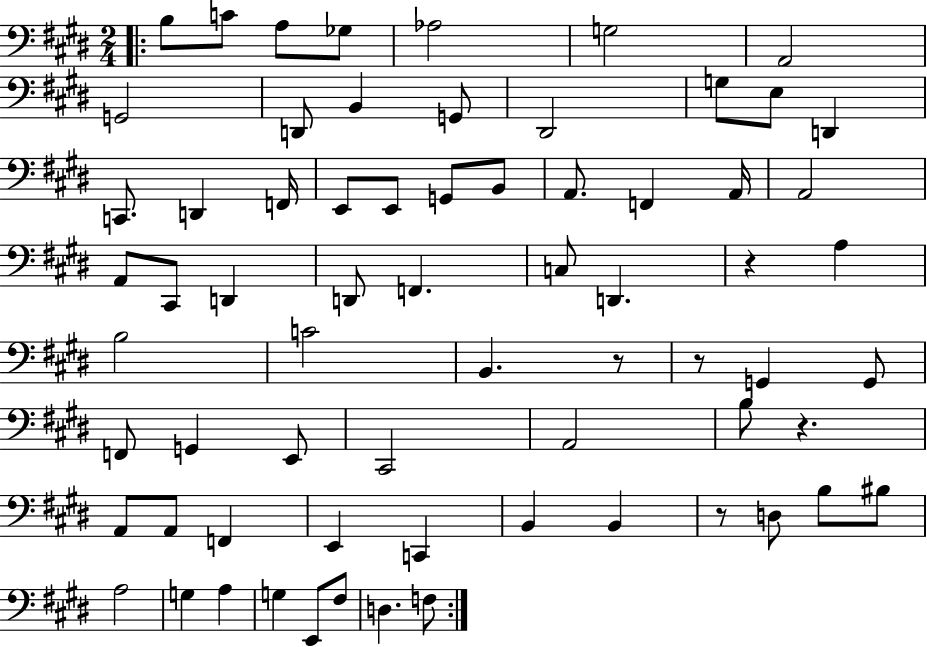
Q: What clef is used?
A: bass